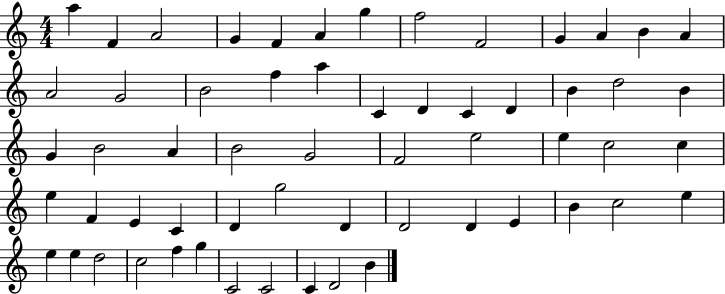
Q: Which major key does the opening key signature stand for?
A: C major